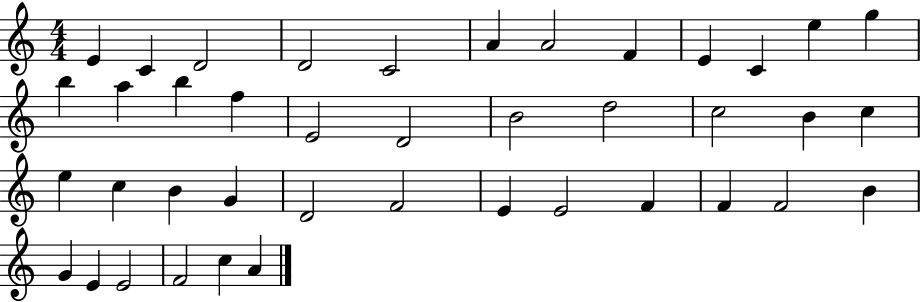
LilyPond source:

{
  \clef treble
  \numericTimeSignature
  \time 4/4
  \key c \major
  e'4 c'4 d'2 | d'2 c'2 | a'4 a'2 f'4 | e'4 c'4 e''4 g''4 | \break b''4 a''4 b''4 f''4 | e'2 d'2 | b'2 d''2 | c''2 b'4 c''4 | \break e''4 c''4 b'4 g'4 | d'2 f'2 | e'4 e'2 f'4 | f'4 f'2 b'4 | \break g'4 e'4 e'2 | f'2 c''4 a'4 | \bar "|."
}